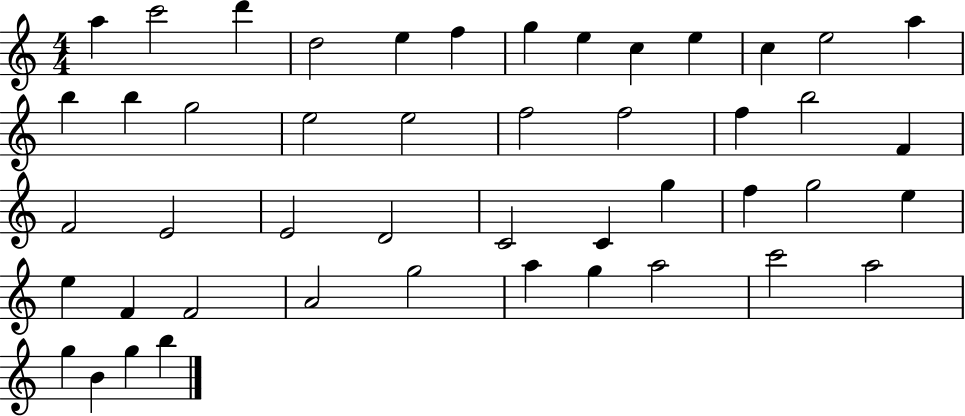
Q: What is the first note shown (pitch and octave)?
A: A5